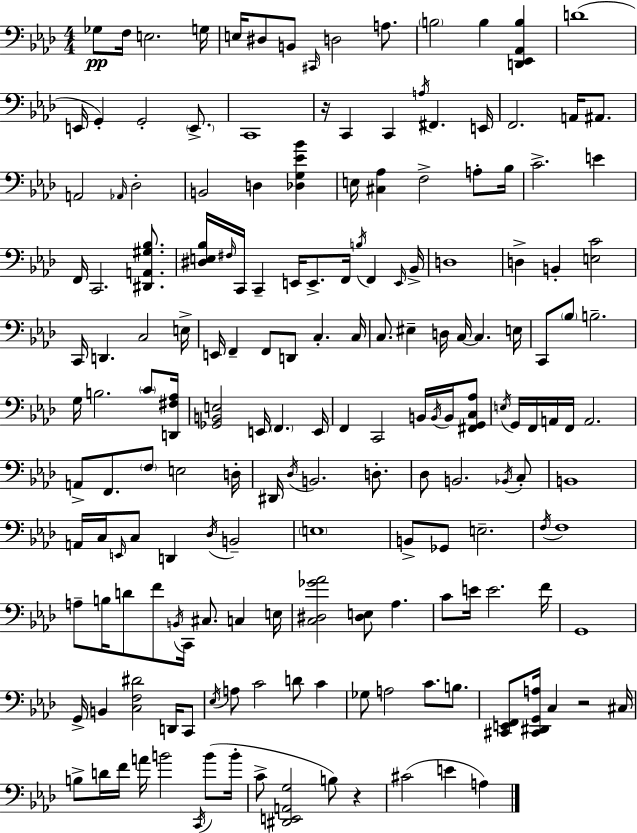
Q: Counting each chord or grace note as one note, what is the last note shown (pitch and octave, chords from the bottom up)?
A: A3